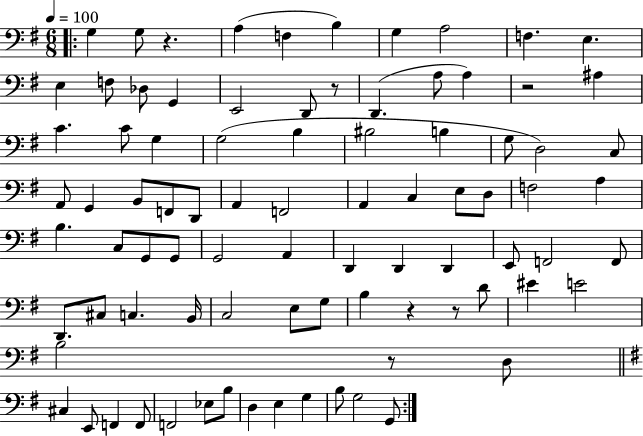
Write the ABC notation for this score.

X:1
T:
M:6/8
L:1/8
Q:1/4=100
K:G clef=bass
|: G,2 G, z3 | (A,2 =F,2 B,2) | G,2 A,4 | =F,3 E,3 |
E,2 =F, _D, G,,2 | E,,4 D,, z | (D,,3 A, A,2) | z4 ^A,2 |
C3 C G,2 | (G,4 B,2 | ^B,4 =B,2 | G, D,4) C, |
A,, G,,2 B,, =F,, D,, | A,,2 =F,,4 | A,,2 C,2 E, D, | =F,4 A,2 |
B,3 C, G,, G,, | G,,4 A,,2 | D,,2 D,,2 D,,2 | E,, =F,,4 =F,, |
D,,3/2 ^C, =C,3 B,,/2 | C,4 E, G, | B,2 z2 z D | ^E2 =E4 |
B,4 z D, ||
K:Em clef=bass
^C,2 E,, =F,,2 =F,, | =F,,4 _E, B, | D,2 E,2 G,2 | B, G,4 G,, :|